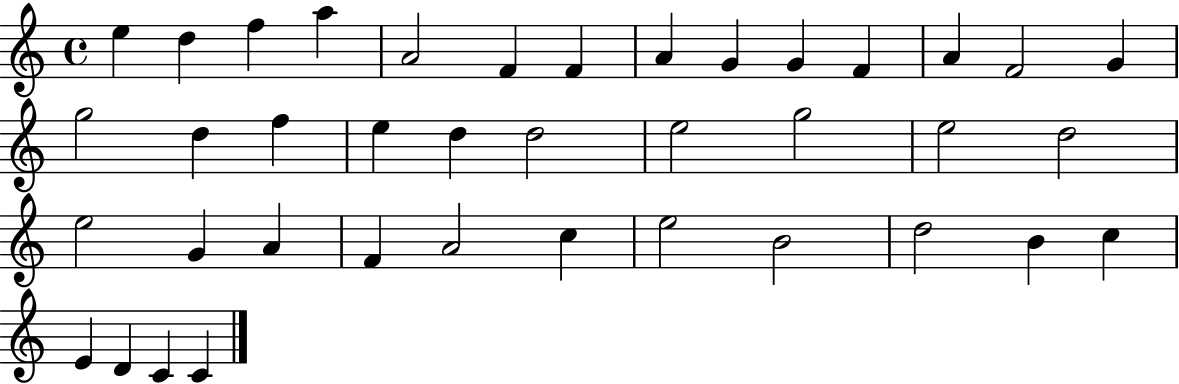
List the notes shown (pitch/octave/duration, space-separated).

E5/q D5/q F5/q A5/q A4/h F4/q F4/q A4/q G4/q G4/q F4/q A4/q F4/h G4/q G5/h D5/q F5/q E5/q D5/q D5/h E5/h G5/h E5/h D5/h E5/h G4/q A4/q F4/q A4/h C5/q E5/h B4/h D5/h B4/q C5/q E4/q D4/q C4/q C4/q